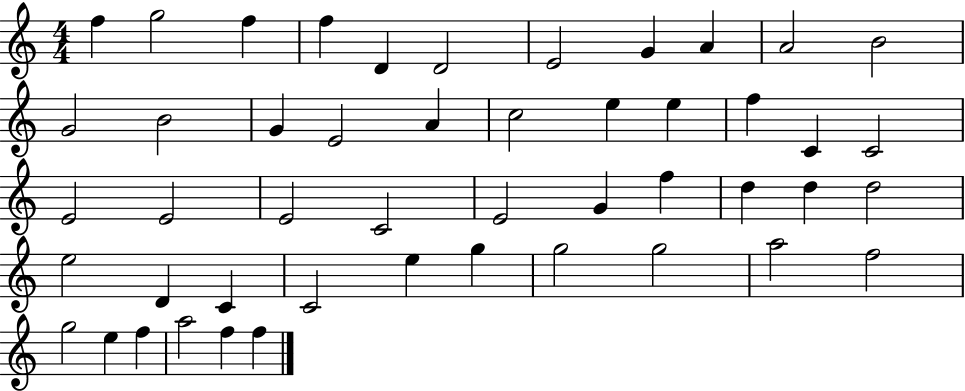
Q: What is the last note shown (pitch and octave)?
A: F5